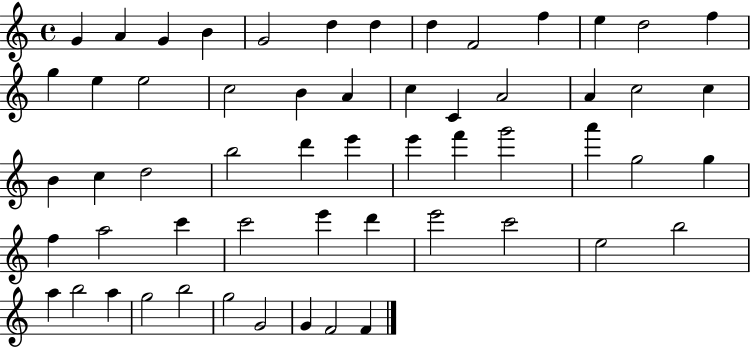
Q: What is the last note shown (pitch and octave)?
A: F4